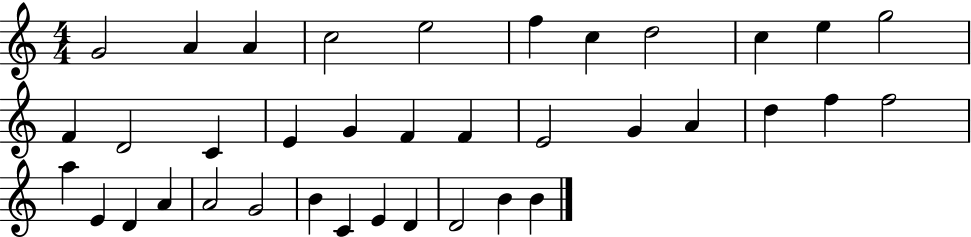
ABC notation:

X:1
T:
M:4/4
L:1/8
K:C
G4 A2 A2 | c4 e4 | f2 c2 d4 | c2 e2 g4 |
F2 D4 C2 | E2 G2 F2 F2 | E4 G2 A2 | d2 f2 f4 |
a2 E2 D2 A2 | A4 G4 | B2 C2 E2 D2 | D4 B2 B2 |]